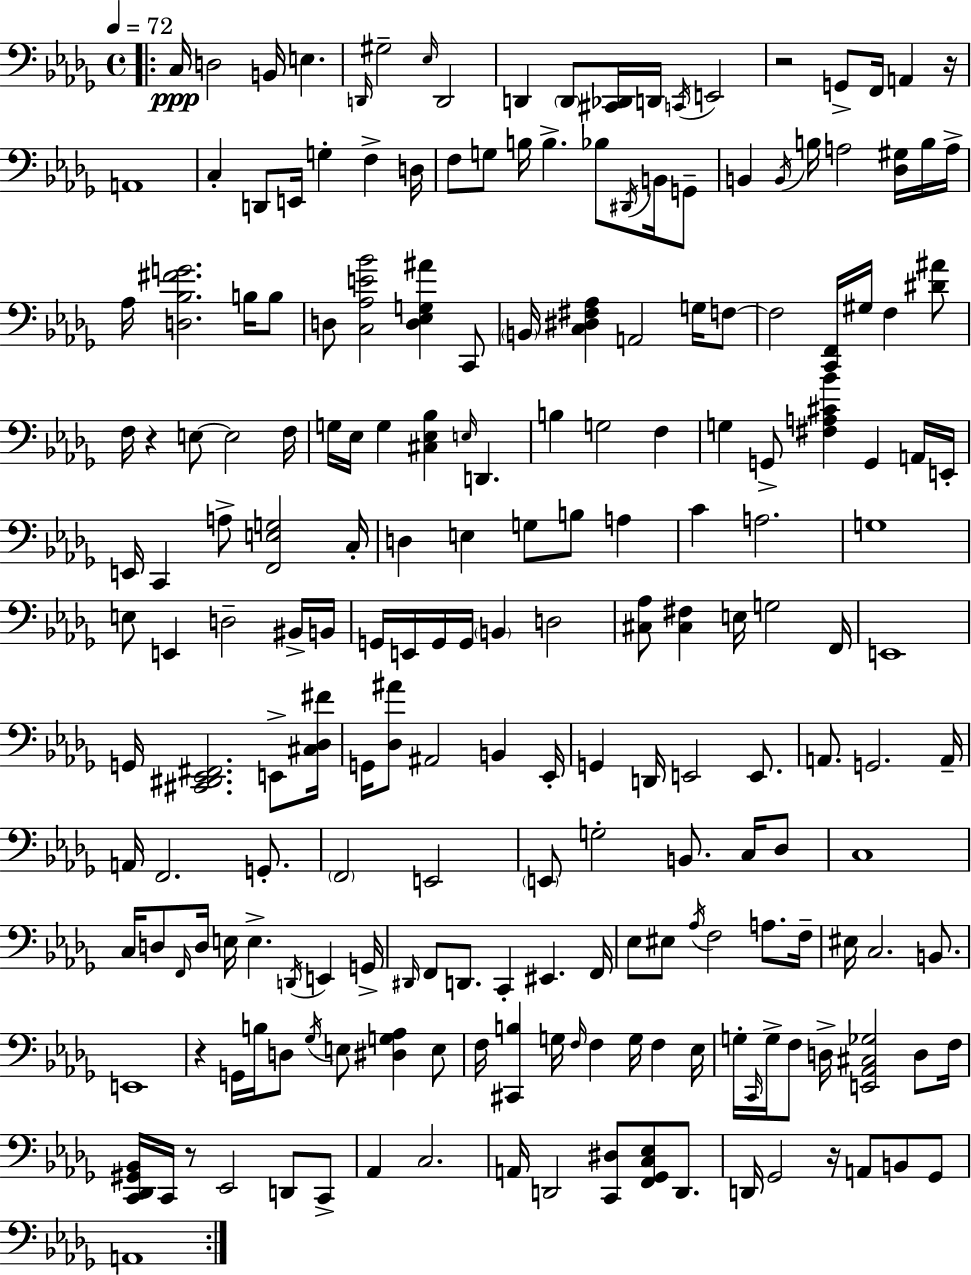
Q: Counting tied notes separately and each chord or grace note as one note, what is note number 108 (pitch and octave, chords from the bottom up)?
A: [C#2,D#2,Eb2,F#2]